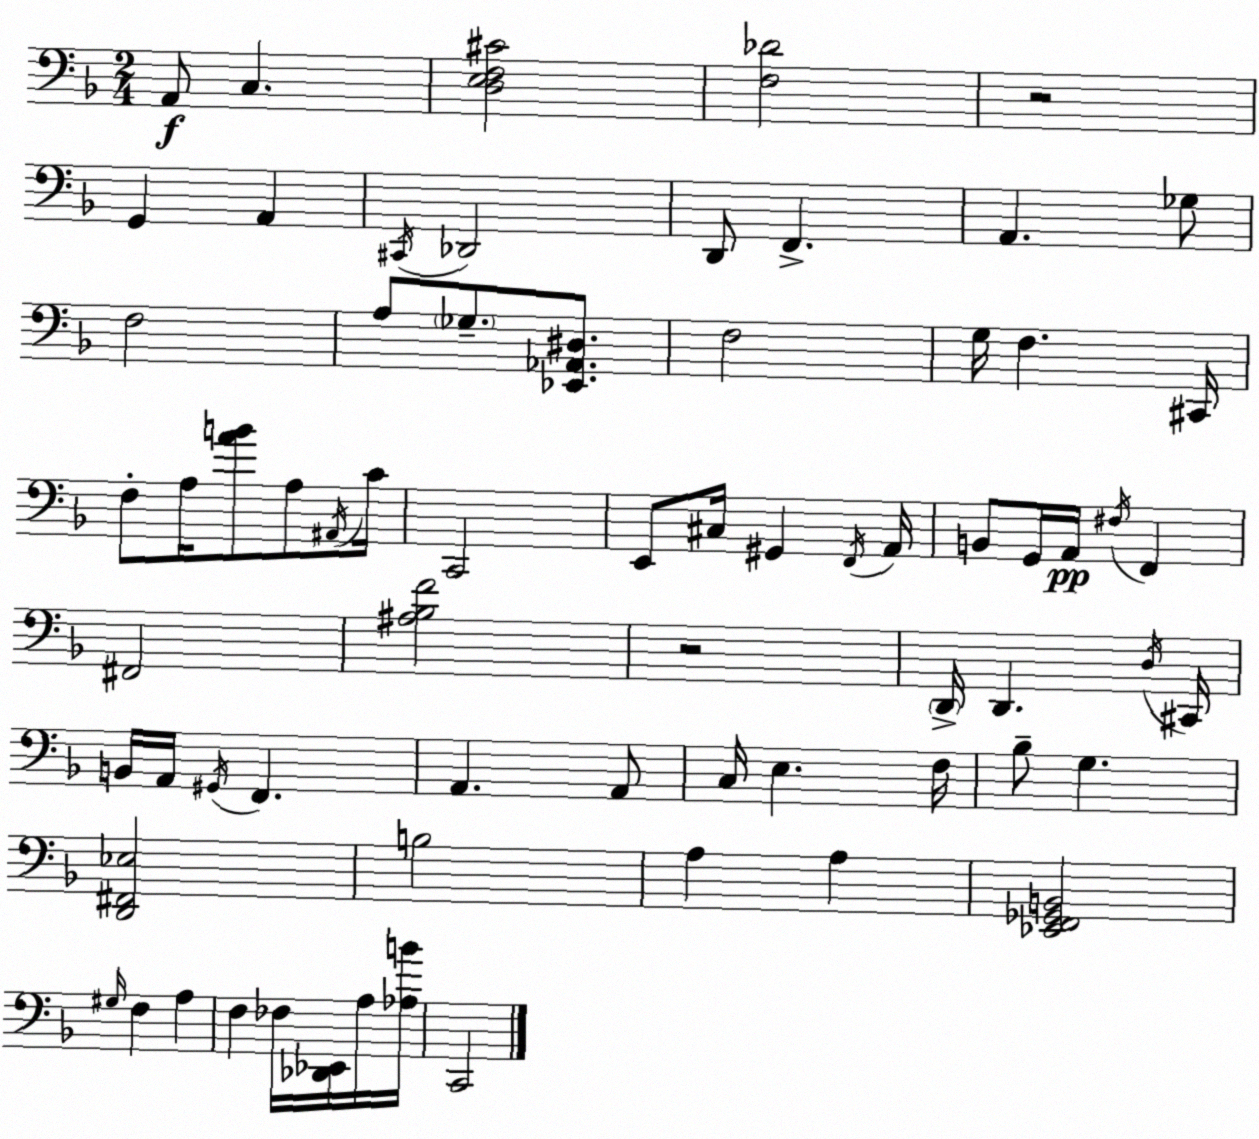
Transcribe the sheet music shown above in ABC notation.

X:1
T:
M:2/4
L:1/8
K:Dm clef=bass
!f!A,, C,3 | [D,E,F,^C]4 | [F,_D]4 | z4 |
G,,2 A,,2 | {/^C,,/2} _D,,4 | D,, !accent!F,,3 | A,,3 _G, |
F,4 | A, !tenuto!_G,3/2 [_E,,_A,,^D,]3/2 | F,4 | G,/2 F,3 ^C,,/2 |
.F, A,/2 [A=B] A, {/^A,,/2} C/2 | C,,4 | E,, ^C,/2 ^G,,2 {/F,,/2} A,,/2 | =B,, G,,/2 !pp!A,,/2 {/^F,/2} =F,,2 |
^F,,4 | [^A,B,F]4 | z4 | !accent!D,,/2 D,,3 {/D,/2} ^C,,/2 |
=B,,/2 A,,/2 {/^G,,/2} F,,3 | A,,3 A,, | C,/2 E,3 F,/2 | !tenuto!B, G,3 |
[D,,^F,,_E,]4 | =B,4 | A,2 A,2 | [_E,,F,,_G,,=B,,]4 |
{^G,/2} F,2 A,2 | F,2 _F,/2 [_D,,_E,,]/2 A,/2 [_A,=B]/2 | C,,4 |]